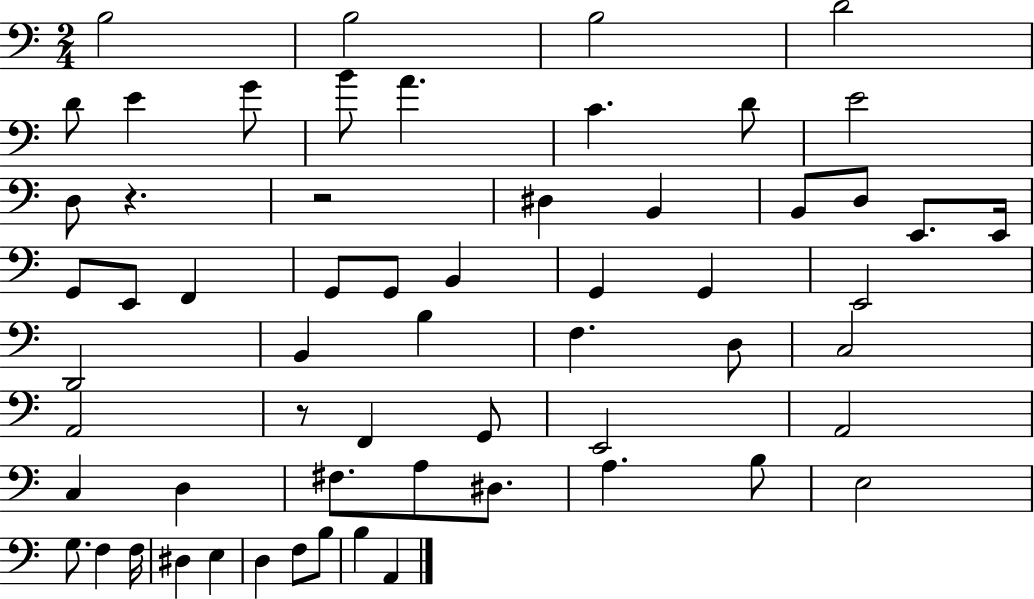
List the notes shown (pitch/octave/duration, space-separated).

B3/h B3/h B3/h D4/h D4/e E4/q G4/e B4/e A4/q. C4/q. D4/e E4/h D3/e R/q. R/h D#3/q B2/q B2/e D3/e E2/e. E2/s G2/e E2/e F2/q G2/e G2/e B2/q G2/q G2/q E2/h D2/h B2/q B3/q F3/q. D3/e C3/h A2/h R/e F2/q G2/e E2/h A2/h C3/q D3/q F#3/e. A3/e D#3/e. A3/q. B3/e E3/h G3/e. F3/q F3/s D#3/q E3/q D3/q F3/e B3/e B3/q A2/q